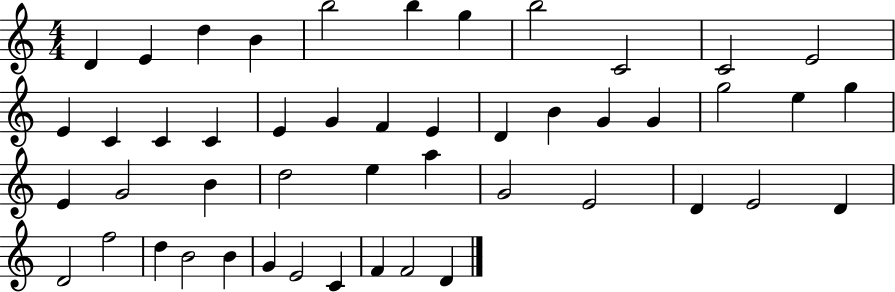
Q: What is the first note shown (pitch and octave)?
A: D4